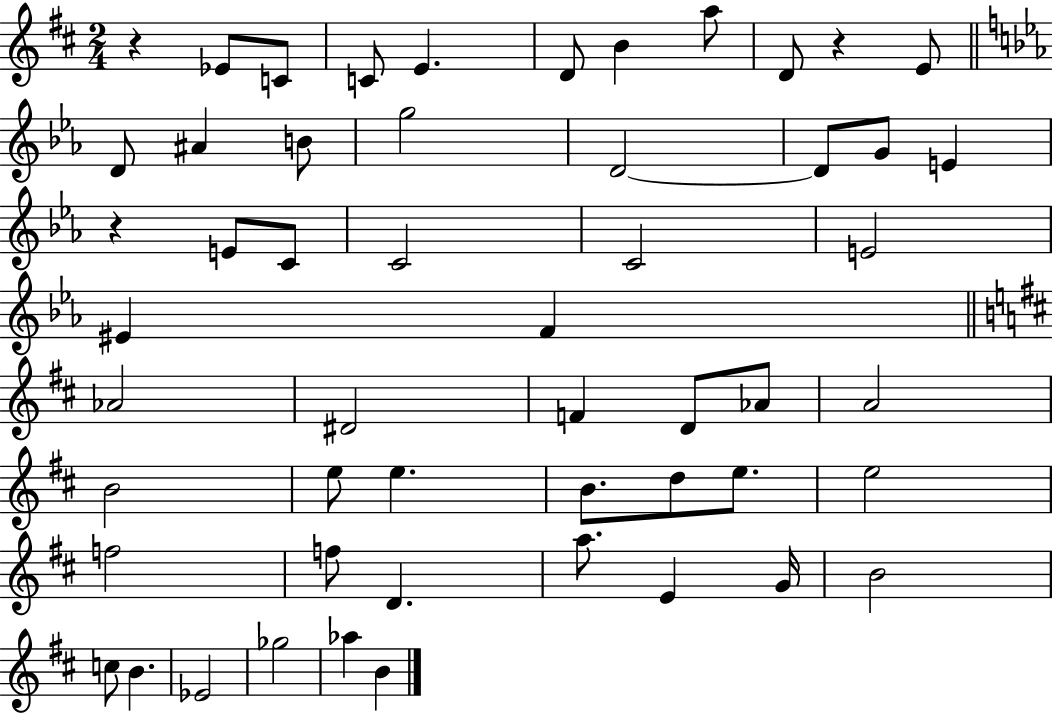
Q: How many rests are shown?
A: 3